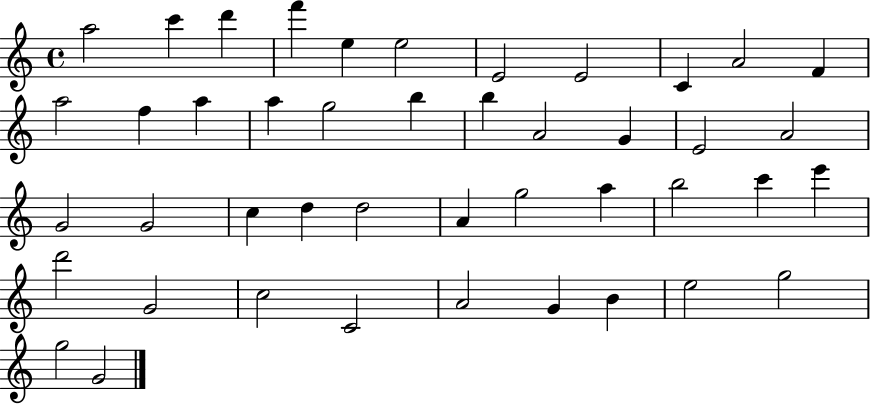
{
  \clef treble
  \time 4/4
  \defaultTimeSignature
  \key c \major
  a''2 c'''4 d'''4 | f'''4 e''4 e''2 | e'2 e'2 | c'4 a'2 f'4 | \break a''2 f''4 a''4 | a''4 g''2 b''4 | b''4 a'2 g'4 | e'2 a'2 | \break g'2 g'2 | c''4 d''4 d''2 | a'4 g''2 a''4 | b''2 c'''4 e'''4 | \break d'''2 g'2 | c''2 c'2 | a'2 g'4 b'4 | e''2 g''2 | \break g''2 g'2 | \bar "|."
}